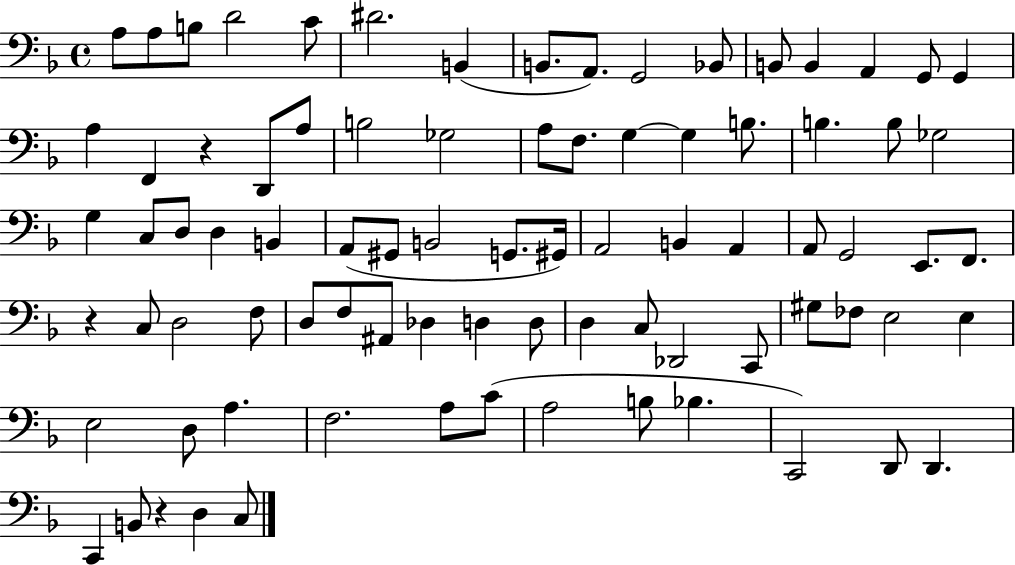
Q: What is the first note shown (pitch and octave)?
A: A3